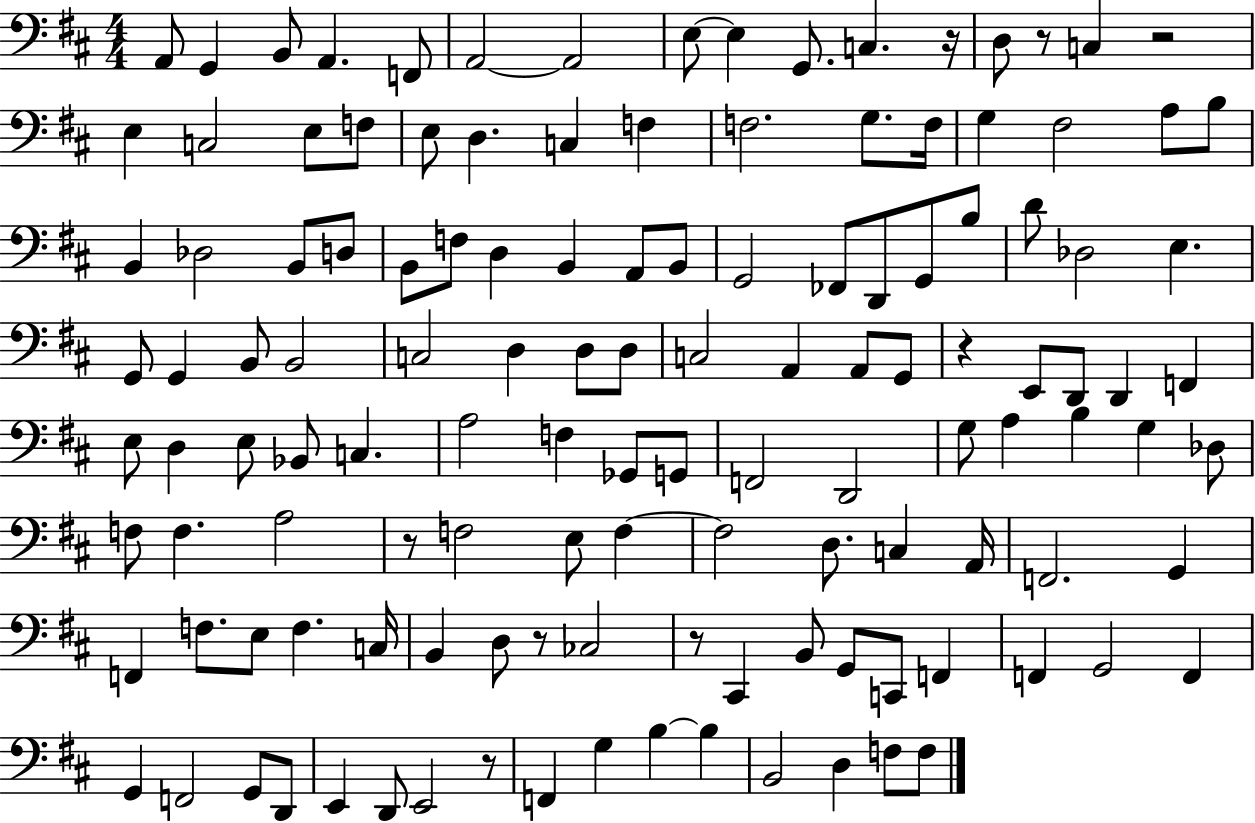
X:1
T:
M:4/4
L:1/8
K:D clef=bass
A,, G,,2 B,, A,,3 =F,, | A,,4- A,,4 | E,- E,2 G,,3/2 =C,3 z/2 | D, z =C,2 z4 |
E,2 =C,4 E, =F, | E, D,3 =C,2 =F,2 | =F,6 G,3/2 =F,/2 | G,2 F,4 A, B, |
B,,2 _D,4 B,, =D, | B,, =F, D,2 B,,2 A,, B,, | G,,4 _F,, D,, G,, B, | D _D,4 E,3 |
G,, G,,2 B,, B,,4 | =C,4 D,2 D, D, | =C,4 A,,2 A,, G,, | z2 E,, D,, D,,2 =F,,2 |
E, D,2 E, _B,, =C,3 | A,4 =F,2 _G,, =G,, | =F,,4 D,,4 | G, A,2 B,2 G,2 _D, |
=F, =F,3 A,4 | z =F,4 E, =F,2- | =F,4 D,3/2 =C,2 A,,/2 | =F,,6 G,,2 |
=F,,2 =F,3/2 E, =F,3 =C,/2 | B,,2 D, z _C,4 | z C,,2 B,, G,, =C,, =F,,2 | =F,,2 G,,4 =F,,2 |
G,,2 =F,,4 G,, D,, | E,,2 D,, E,,4 z | =F,,2 G,2 B,2- B,2 | B,,4 D,2 =F, =F, |]